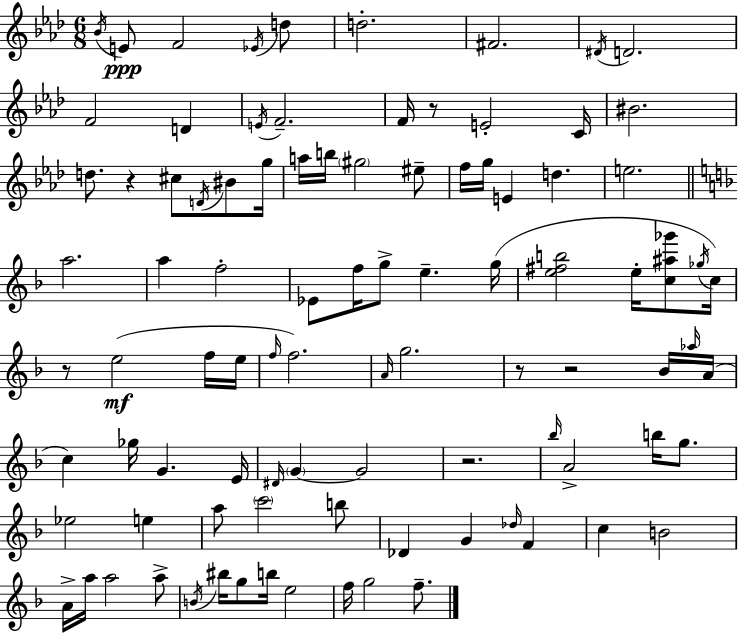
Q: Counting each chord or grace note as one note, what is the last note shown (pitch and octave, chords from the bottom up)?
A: F5